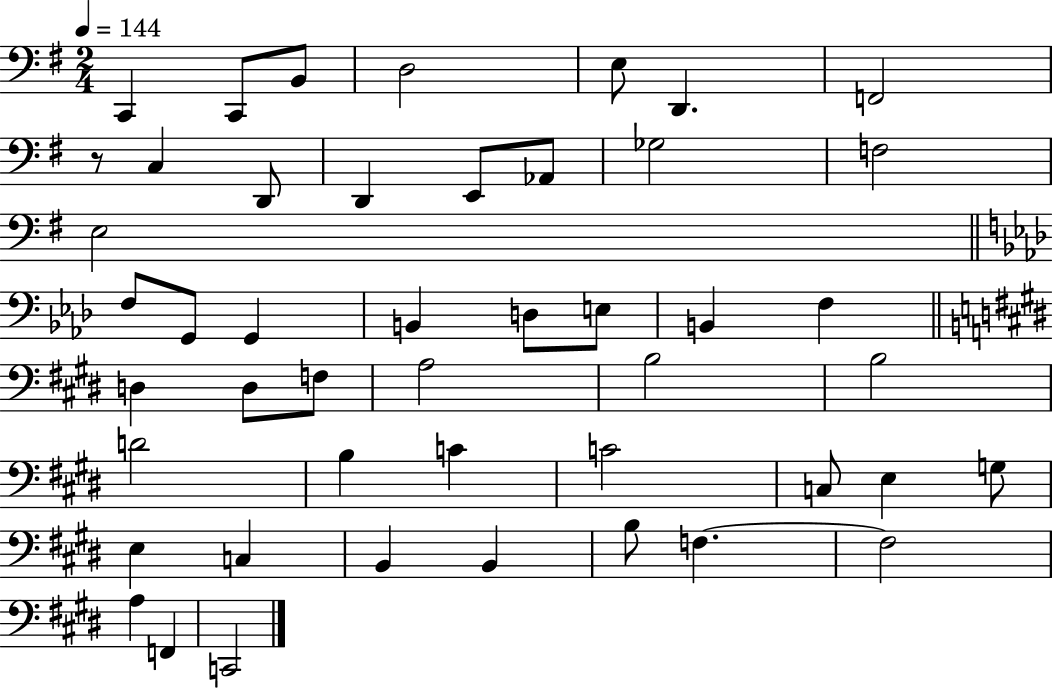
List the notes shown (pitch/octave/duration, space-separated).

C2/q C2/e B2/e D3/h E3/e D2/q. F2/h R/e C3/q D2/e D2/q E2/e Ab2/e Gb3/h F3/h E3/h F3/e G2/e G2/q B2/q D3/e E3/e B2/q F3/q D3/q D3/e F3/e A3/h B3/h B3/h D4/h B3/q C4/q C4/h C3/e E3/q G3/e E3/q C3/q B2/q B2/q B3/e F3/q. F3/h A3/q F2/q C2/h